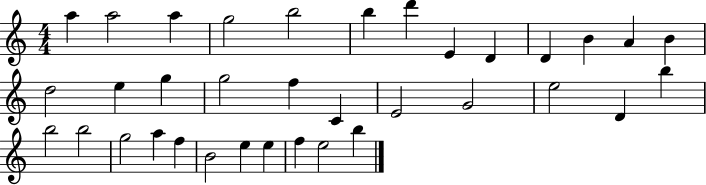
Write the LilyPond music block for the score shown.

{
  \clef treble
  \numericTimeSignature
  \time 4/4
  \key c \major
  a''4 a''2 a''4 | g''2 b''2 | b''4 d'''4 e'4 d'4 | d'4 b'4 a'4 b'4 | \break d''2 e''4 g''4 | g''2 f''4 c'4 | e'2 g'2 | e''2 d'4 b''4 | \break b''2 b''2 | g''2 a''4 f''4 | b'2 e''4 e''4 | f''4 e''2 b''4 | \break \bar "|."
}